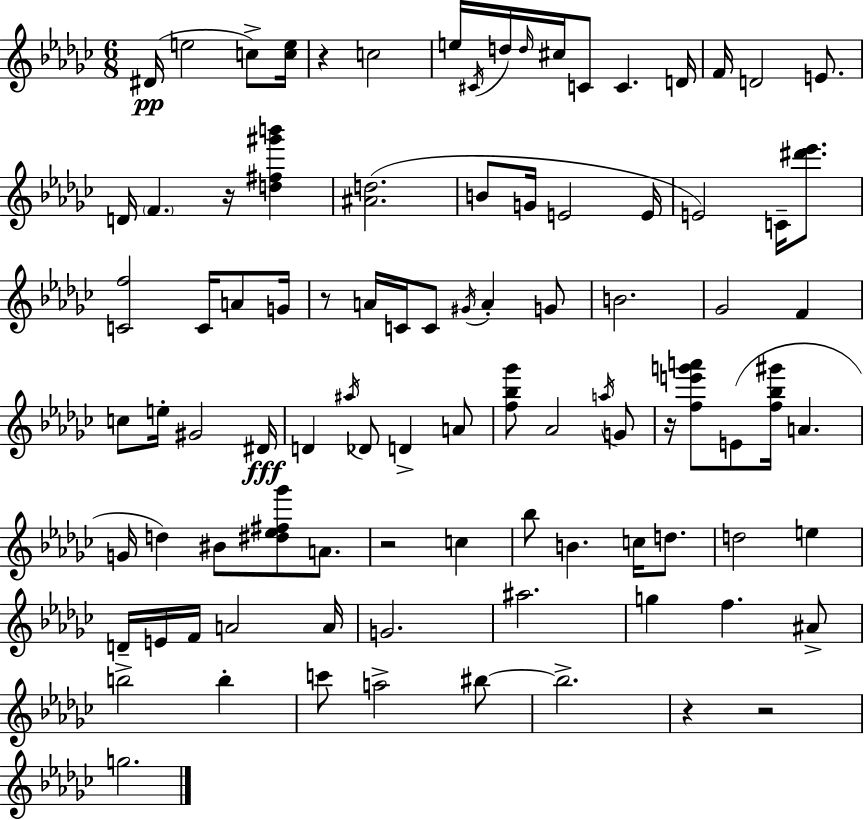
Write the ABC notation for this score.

X:1
T:
M:6/8
L:1/8
K:Ebm
(!pp!^D/2 =e4 !accent!=c) [=c=e]/2 | z2 =c4 | =e/2 {/^C/2} =d/2 {=d/2} ^c/2 =C =C3 =D/2 | F/2 =D4 =E3/2 |
=D/2 F3 z/2 [=d^f^g'=b']2 | ([^A=d]6 | =B =G/2 =E4 =E/2 | =E4) !tenuto!=C/2 [^d'_e']3/2 |
[=Cf]4 =C/2 =A =G/2 | z =A/2 =C/2 =C {/^G/2} .=A2 =G | =B6 | G4 F2 |
=c .=e/2 ^G4 !fff!^D/2 | =D2 {/^a/2} _D !accent!=D2 =A | [fbg'] A4 {/=a/2} =G | z/2 [f=e'=g'=a'] (=E [fb^g']/2 =A3 |
=G/2 =d2) ^B [^de^f_g'] =A3/2 | z4 =c2 | b =B3 =c/2 =d3/2 | =d4 =e2 |
!tenuto!=D/2 =E/2 F/2 =A4 =A/2 | =G6 | ^a6 | =g2 f3 !accent!^A |
!accent!=b4 .=b2 | =c' !accent!=a4 ^b- | !accent!^b6 | z2 z4 |
=g6 |]